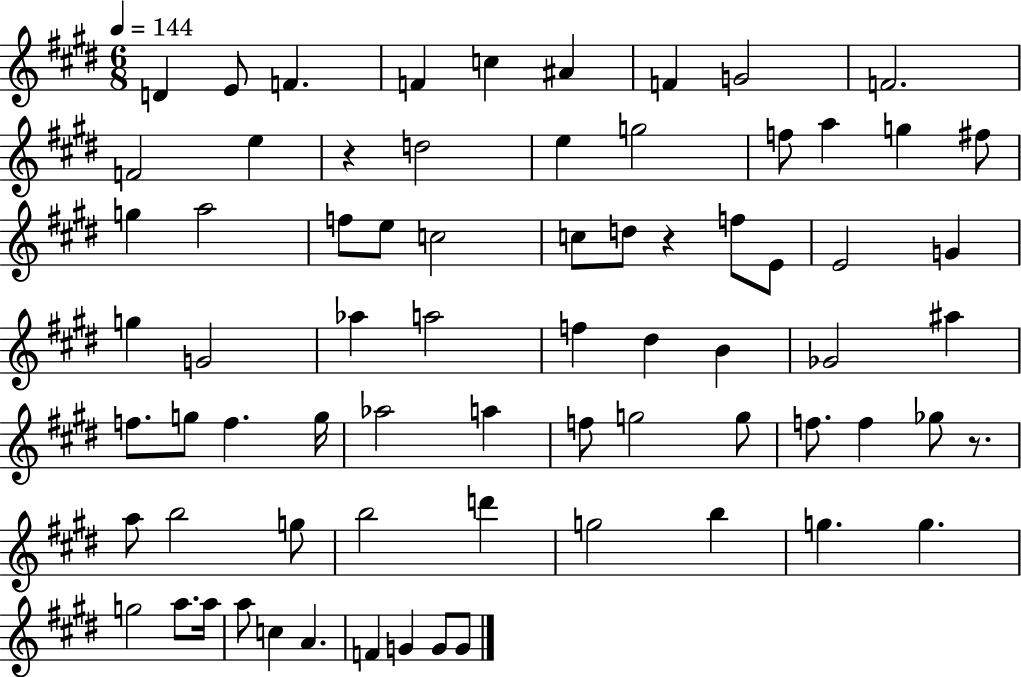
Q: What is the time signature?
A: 6/8